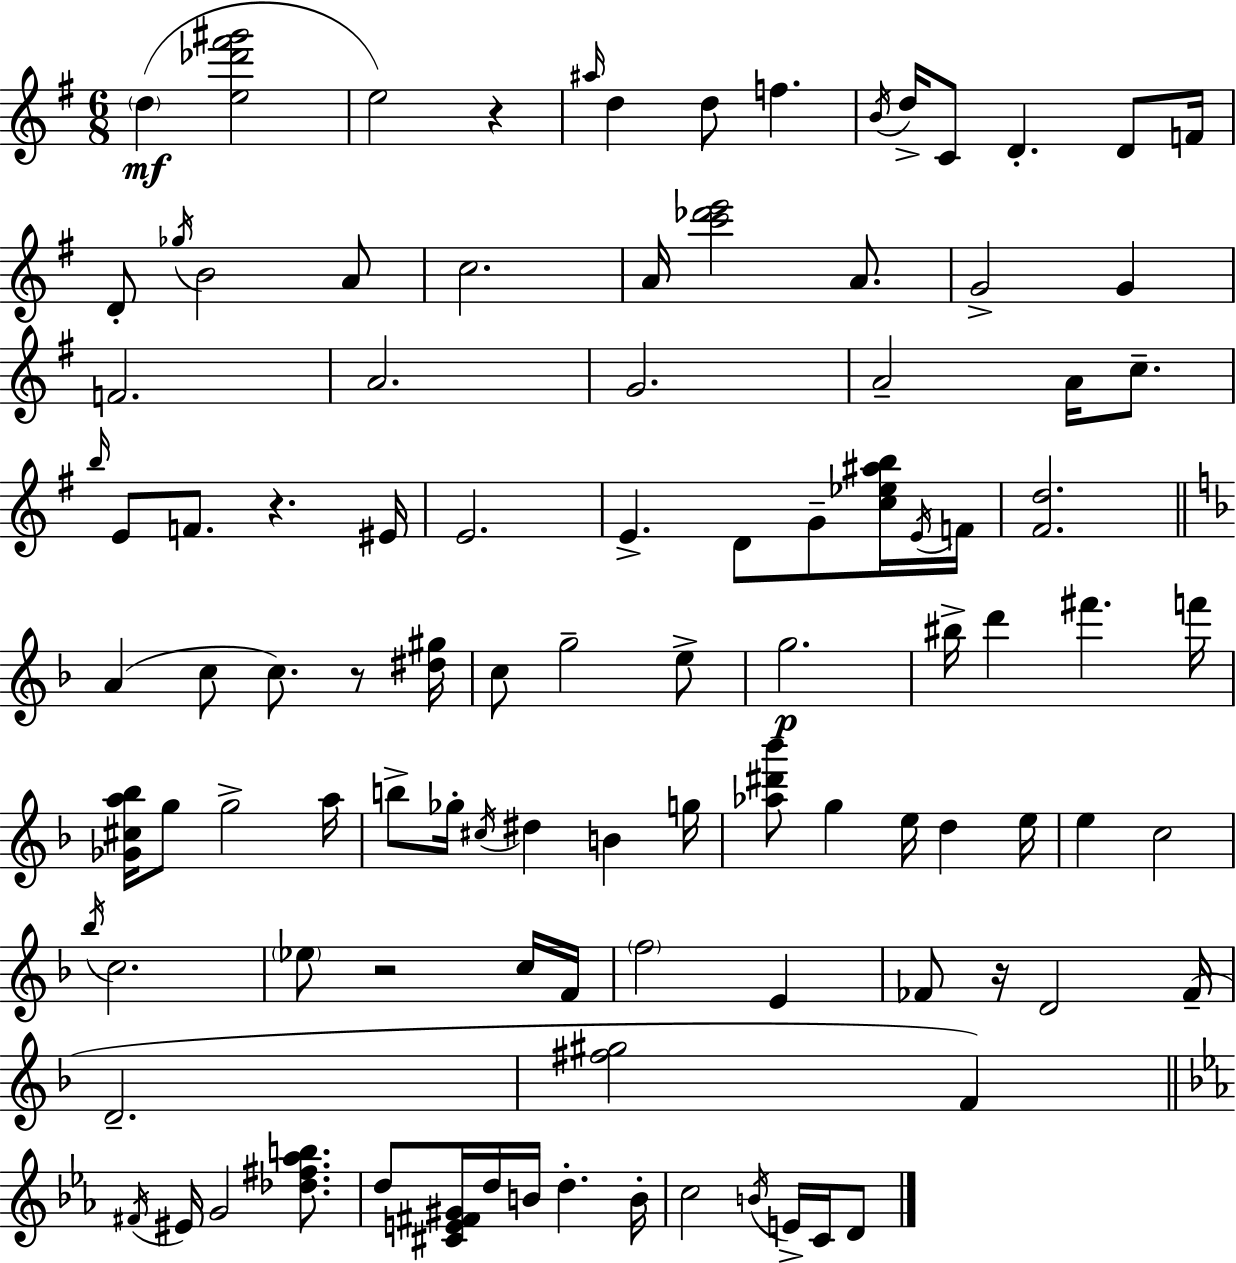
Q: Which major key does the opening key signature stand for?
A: G major